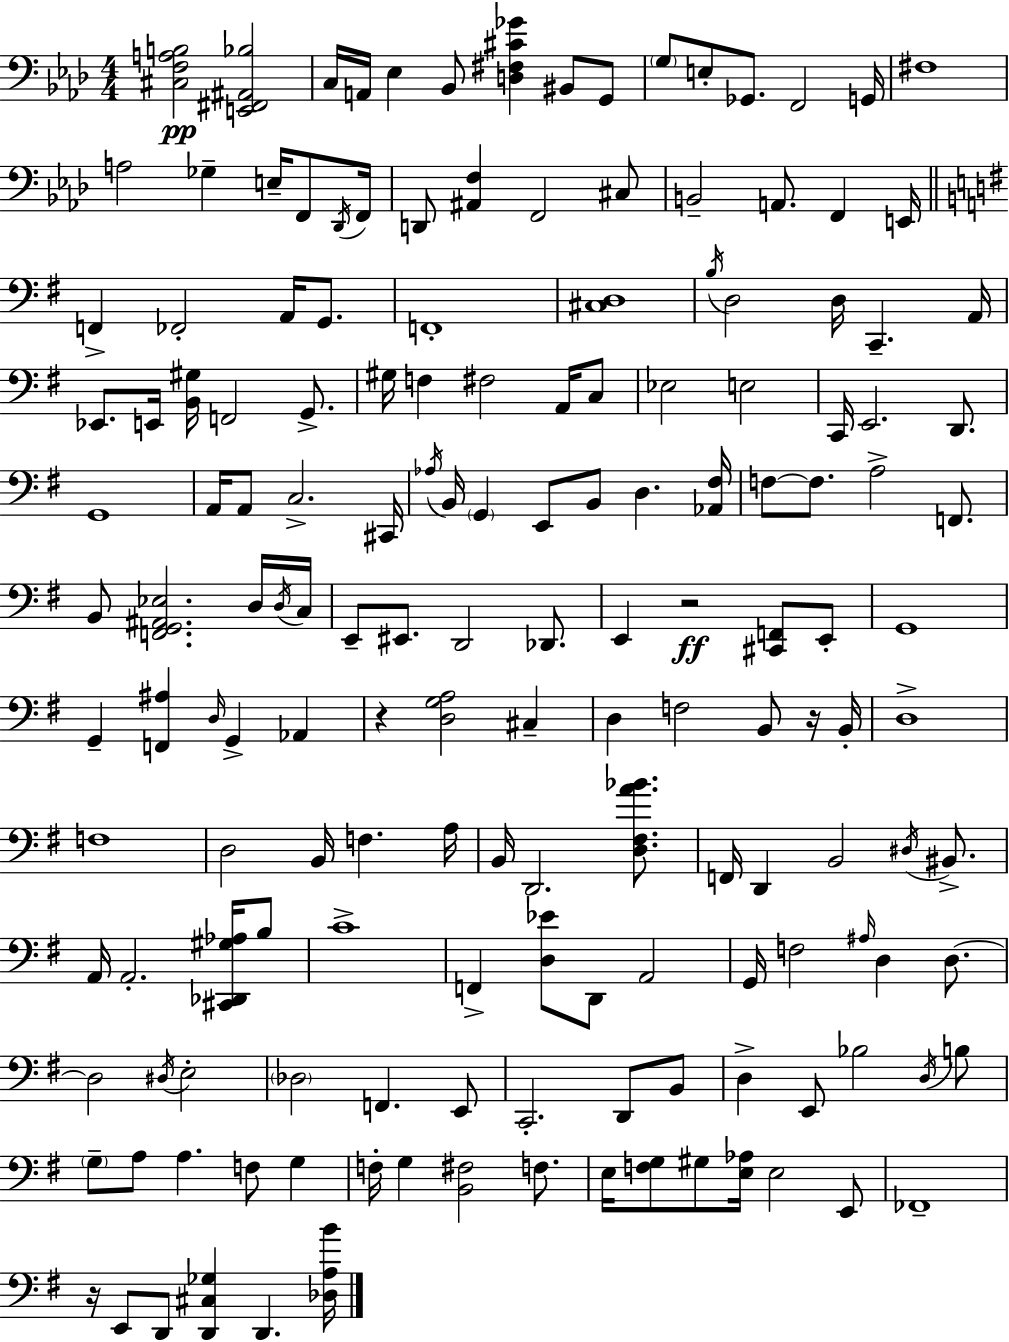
{
  \clef bass
  \numericTimeSignature
  \time 4/4
  \key f \minor
  <cis f a b>2\pp <e, fis, ais, bes>2 | c16 a,16 ees4 bes,8 <d fis cis' ges'>4 bis,8 g,8 | \parenthesize g8 e8-. ges,8. f,2 g,16 | fis1 | \break a2 ges4-- e16-- f,8 \acciaccatura { des,16 } f,16 | d,8 <ais, f>4 f,2 cis8 | b,2-- a,8. f,4 e,16 | \bar "||" \break \key g \major f,4-> fes,2-. a,16 g,8. | f,1-. | <cis d>1 | \acciaccatura { b16 } d2 d16 c,4.-- a,16 | \break ees,8. e,16 <b, gis>16 f,2 g,8.-> | gis16 f4 fis2 a,16 c8 | ees2 e2 | c,16 e,2. d,8. | \break g,1 | a,16 a,8 c2.-> cis,16 | \acciaccatura { aes16 } b,16 \parenthesize g,4 e,8 b,8 d4. <aes, fis>16 | f8~ f8. a2-> f,8. | \break b,8 <f, g, ais, ees>2. d16 \acciaccatura { d16 } c16 | e,8-- eis,8. d,2 des,8. | e,4 r2\ff <cis, f,>8 e,8-. | g,1 | \break g,4-- <f, ais>4 \grace { d16 } g,4-> aes,4 | r4 <d g a>2 cis4-- | d4 f2 b,8 r16 b,16-. | d1-> | \break f1 | d2 b,16 f4. a16 | b,16 d,2. <d fis a' bes'>8. | f,16 d,4 b,2 \acciaccatura { dis16 } bis,8.-> | \break a,16 a,2.-. <cis, des, gis aes>16 b8 | c'1-> | f,4-> <d ees'>8 d,8 a,2 | g,16 f2 \grace { ais16 } d4 d8.~ | \break d2 \acciaccatura { dis16 } e2-. | \parenthesize des2 f,4. e,8 | c,2.-. d,8 b,8 | d4-> e,8 bes2 \acciaccatura { d16 } b8 | \break \parenthesize g8-- a8 a4. f8 g4 | f16-. g4 <b, fis>2 f8. | e16 <f g>8 gis8 <e aes>16 e2 e,8 | fes,1-- | \break r16 e,8 d,8 <d, cis ges>4 d,4. <des a b'>16 | \bar "|."
}